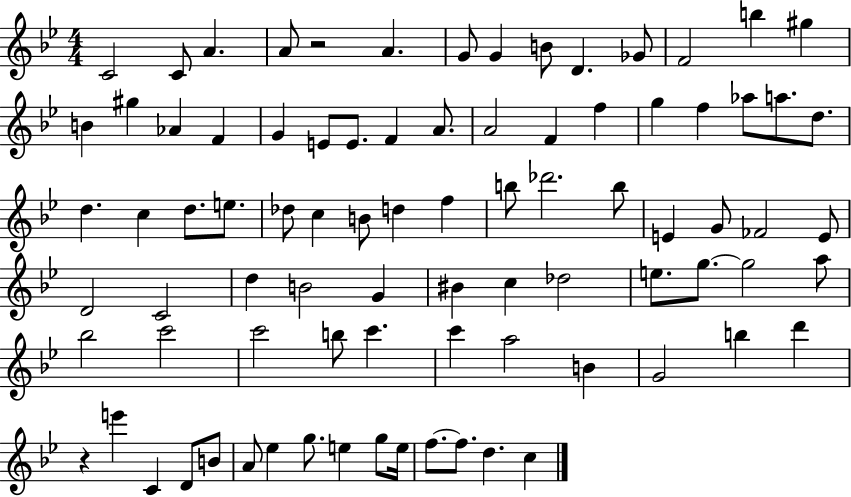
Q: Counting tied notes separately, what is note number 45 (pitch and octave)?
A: Fb4